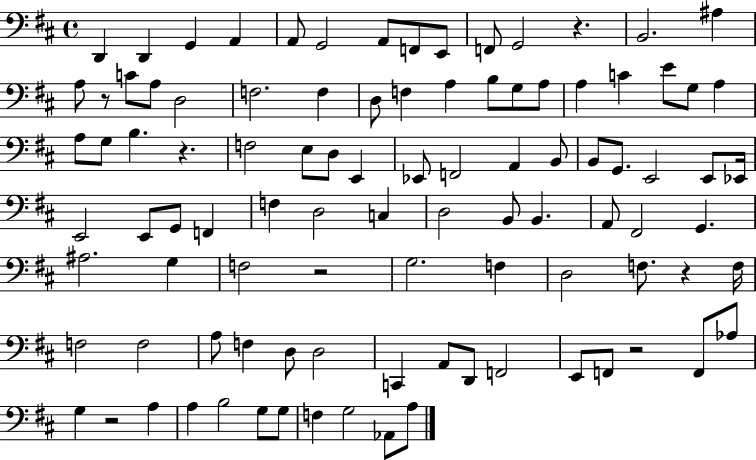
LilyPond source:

{
  \clef bass
  \time 4/4
  \defaultTimeSignature
  \key d \major
  d,4 d,4 g,4 a,4 | a,8 g,2 a,8 f,8 e,8 | f,8 g,2 r4. | b,2. ais4 | \break a8 r8 c'8 a8 d2 | f2. f4 | d8 f4 a4 b8 g8 a8 | a4 c'4 e'8 g8 a4 | \break a8 g8 b4. r4. | f2 e8 d8 e,4 | ees,8 f,2 a,4 b,8 | b,8 g,8. e,2 e,8 ees,16 | \break e,2 e,8 g,8 f,4 | f4 d2 c4 | d2 b,8 b,4. | a,8 fis,2 g,4. | \break ais2. g4 | f2 r2 | g2. f4 | d2 f8. r4 f16 | \break f2 f2 | a8 f4 d8 d2 | c,4 a,8 d,8 f,2 | e,8 f,8 r2 f,8 aes8 | \break g4 r2 a4 | a4 b2 g8 g8 | f4 g2 aes,8 a8 | \bar "|."
}